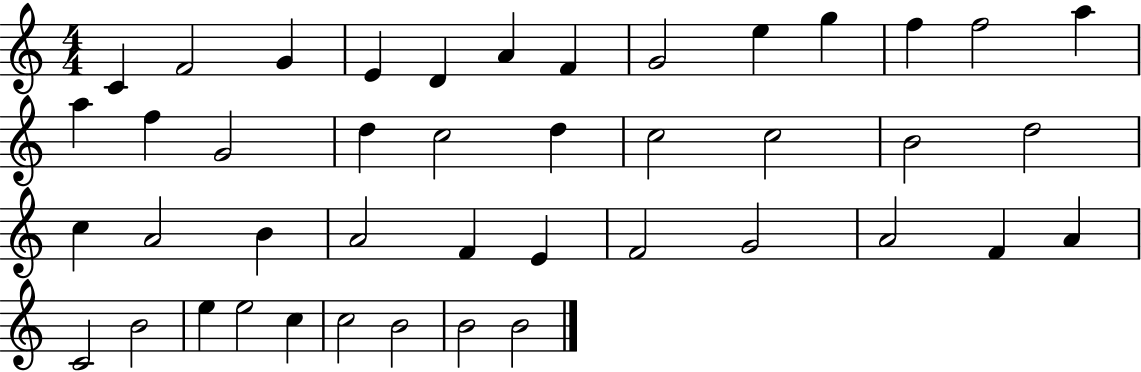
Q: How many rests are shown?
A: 0